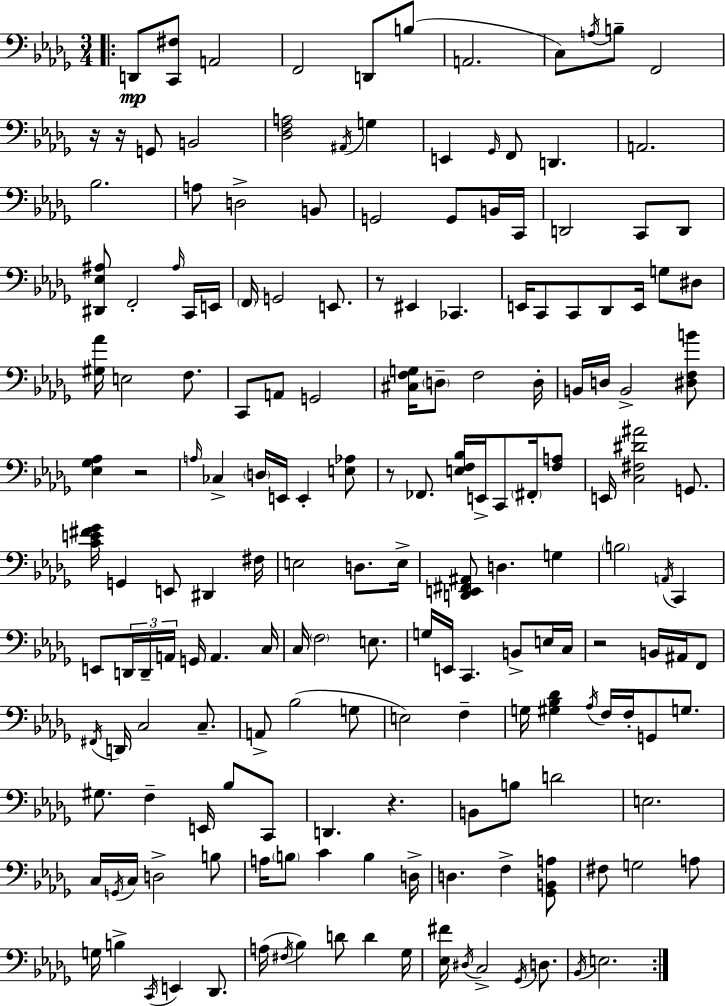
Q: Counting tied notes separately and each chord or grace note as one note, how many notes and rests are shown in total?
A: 179